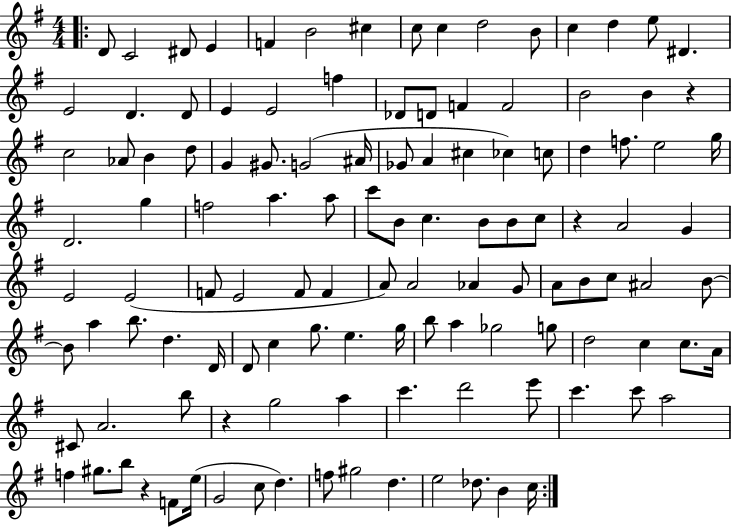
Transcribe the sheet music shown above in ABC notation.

X:1
T:
M:4/4
L:1/8
K:G
|: D C4 ^D E2 | =F2 B4 ^c2 | c c2 d4 B | c2 d2 e ^D3 |
E4 D3 D | E2 E4 =f2 | _D =D =F2 =F4 | B4 B2 z2 |
c4 _A B2 d | G2 ^G3/2 (=G4 ^A/2 | _G A2 ^c2 _c2) =c | d2 =f3/2 e4 g/2 |
D6 g2 | =f4 a3 a | c' B c3 B B c | z2 A4 G2 |
E4 (E4 | =F E4 =F =F2 | A) A4 _A2 G | A B c ^A4 B- |
B a2 b3/2 d3 D/2 | D c2 g3/2 e3 g/2 | b a2 _g4 =g | d4 c2 c3/2 A/2 |
^C A6 b | z2 g4 a2 | c'3 d'4 e' | c'3 c' a4 |
=f2 ^g3/2 b z2 =F (e/2 | G4 c d3) | =f ^g4 d3 | e4 _d3/2 B2 c/2 :|